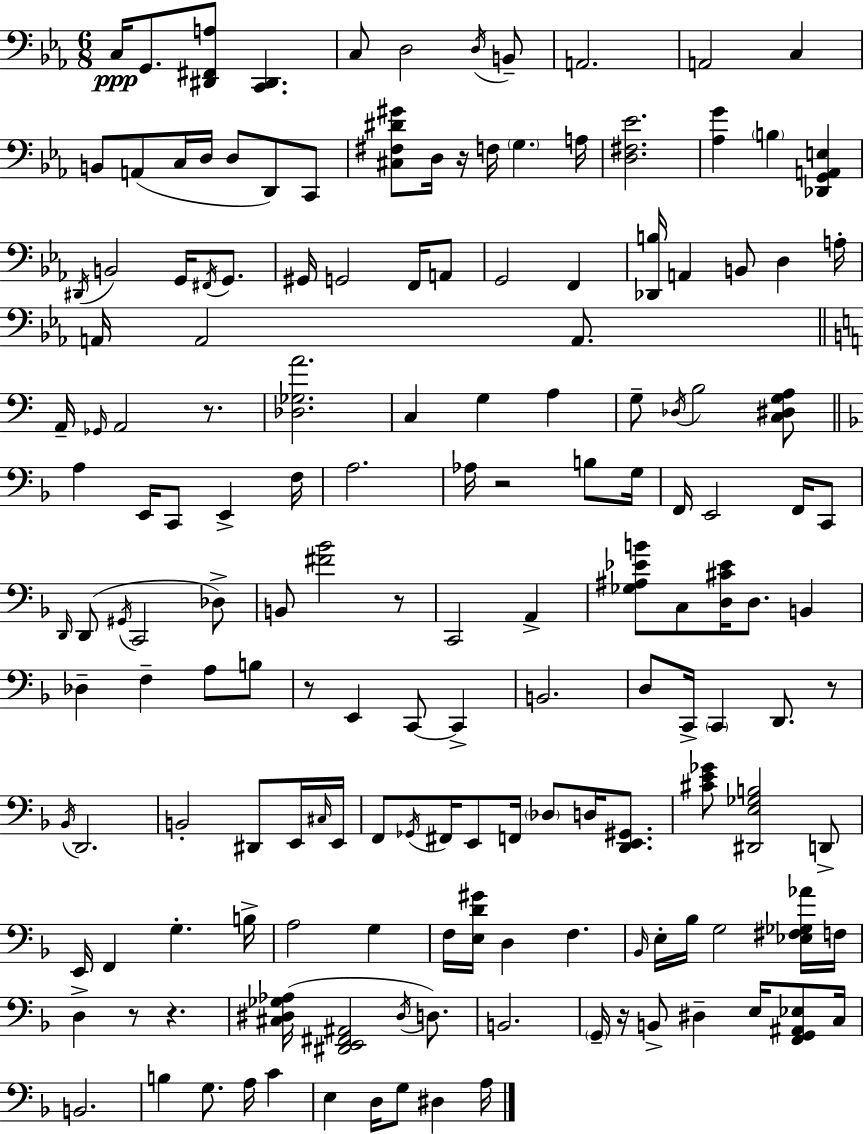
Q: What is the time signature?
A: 6/8